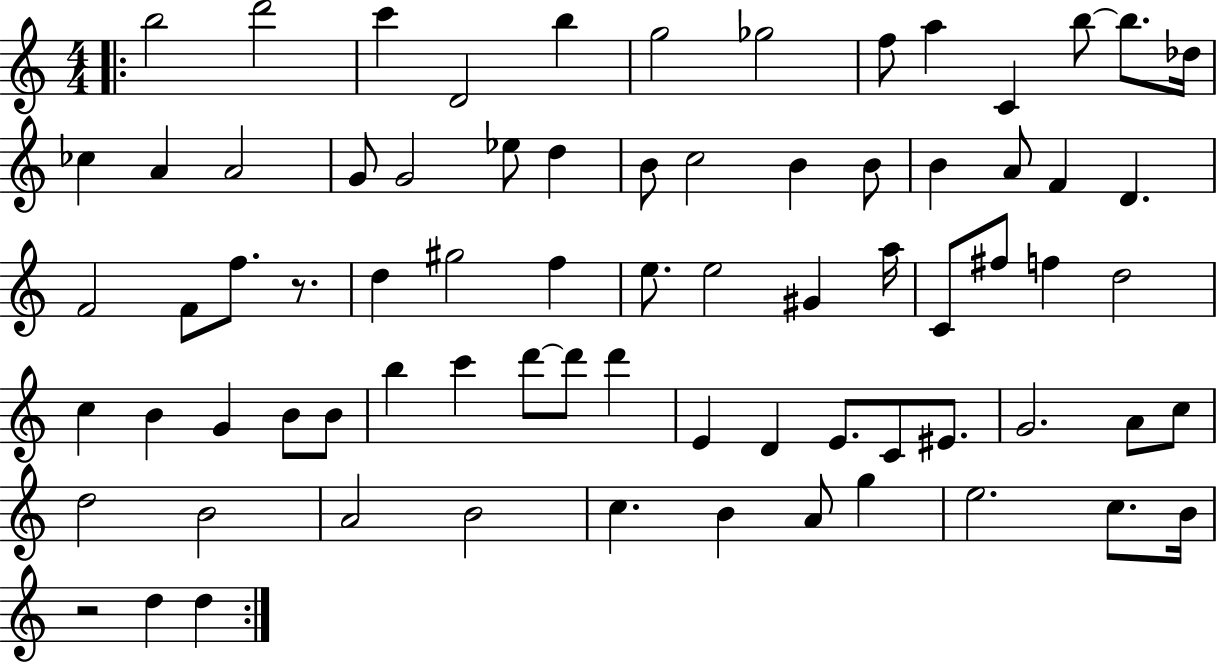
{
  \clef treble
  \numericTimeSignature
  \time 4/4
  \key c \major
  \repeat volta 2 { \bar ".|:" b''2 d'''2 | c'''4 d'2 b''4 | g''2 ges''2 | f''8 a''4 c'4 b''8~ b''8. des''16 | \break ces''4 a'4 a'2 | g'8 g'2 ees''8 d''4 | b'8 c''2 b'4 b'8 | b'4 a'8 f'4 d'4. | \break f'2 f'8 f''8. r8. | d''4 gis''2 f''4 | e''8. e''2 gis'4 a''16 | c'8 fis''8 f''4 d''2 | \break c''4 b'4 g'4 b'8 b'8 | b''4 c'''4 d'''8~ d'''8 d'''4 | e'4 d'4 e'8. c'8 eis'8. | g'2. a'8 c''8 | \break d''2 b'2 | a'2 b'2 | c''4. b'4 a'8 g''4 | e''2. c''8. b'16 | \break r2 d''4 d''4 | }
}